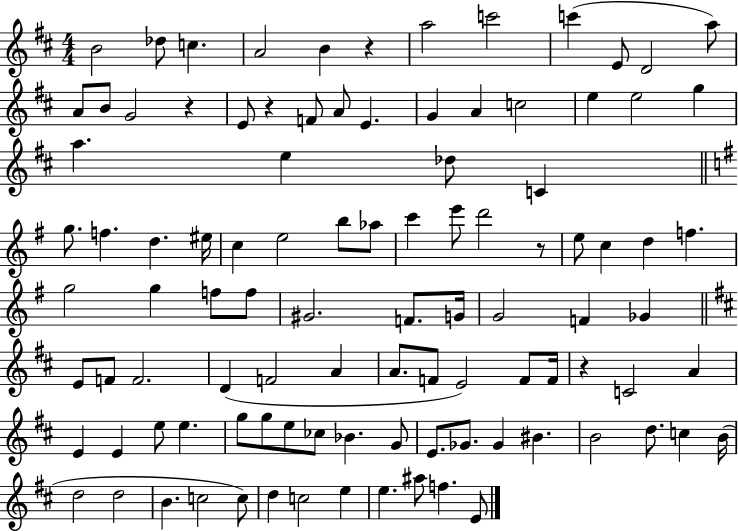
X:1
T:
M:4/4
L:1/8
K:D
B4 _d =c3 | A4 B2 z2 | a4 =c'4 | (=c'2 E D4 a) |
A B G4 z2 | E z2 =F A E3 | G2 A2 =c4 | e2 e4 g2 |
a3 e2 _d =C2 ||
K:Em
g3/2 =f3 d3 ^e/2 | c2 e4 b _a | c'2 e' d'4 z | e c2 d2 =f3 |
g4 g2 =f =f | ^G6 =F3/2 =G/2 | G4 =F2 _G2 ||
K:Bm
E =F =F6 | (D2 =F4 A2 | A3/2 =F E4) =F =F/2 | z2 =C4 A2 |
E2 E2 e e3 | g g e _c _B3 G | E3/2 _G3/2 _G2 ^B3 | B4 d3/2 =c2 (B/2 |
d4 d4 | B3 =c4 =c) | d2 =c4 e2 | e3 ^a =f3 E |]